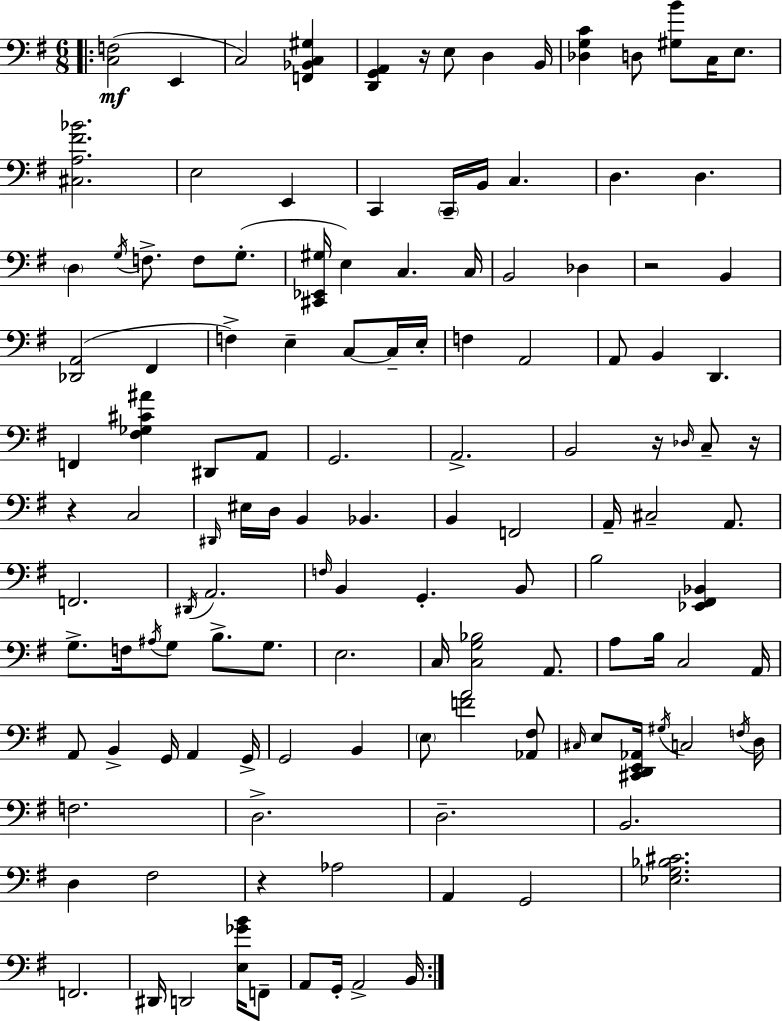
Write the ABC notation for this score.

X:1
T:
M:6/8
L:1/8
K:G clef=bass
|: (!mf![C,=F,]4 E,,2 | C,4) [=F,,_B,,C,^G,]2 | [D,,G,,A,,]2 z/2 E, D,2 B,,/2 | [_D,G,C]2 =D, [^G,B] C,/2 E,3/2 |
[^C,A,F_B]6 | E,4 E,,2 | C,,2 !tenuto!C,,/2 B,,/2 C,3 | D,3 D,3 |
D,2 {/G,/2} !accent!=F,3/2 =F, (.G,3/2 | [^C,,_E,,^G,]/2 =E,2) =C,3 =C,/2 | B,,4 _D,2 | z4 B,,2 |
([_D,,A,,]4 F,,2 | !accent!=F,2) !tenuto!E,2 C,- !tenuto!C,/2 .E,/2 | =F,2 A,,4 | A,, B,,2 D,,3 |
=F,,2 [^F,_G,^C^A]2 ^D,, =A,, | G,,6 | !accent!A,,6 | B,,4 z/2 {_D,/2} !tenuto!C, z/2 |
z2 C,4 | {^D,,/2} ^E,/2 =D,/2 B,,2 _B,,3 | B,,2 =F,,4 | !tenuto!A,,/2 !tenuto!^C,4 A,,3/2 |
=F,,6 | {/^D,,/2} A,,6 | {=F,/2} B,,2 .G,,3 B,, | B,4 [_E,,F,,_B,,]2 |
!accent!G,3/2 =F,/2 {/^A,/2} G, !accent!B,3/2 G,3/2 | E,6 | C,/2 [C,G,_B,]4 A,,3/2 | A, B,/2 C,4 A,,/2 |
A,, !accent!B,,2 G,,/2 A,,2 !accent!G,,/2 | G,,4 B,,2 | E, [=FA]4 [_A,,^F,] | {^C,/2} E, [^C,,D,,E,,_A,,]/2 {/^G,/2} =C,4 {/=F,/2} D,/2 |
=F,6 | !accent!D,6 | !tenuto!D,6 | B,,6 |
D,2 F,4 | z2 _A,4 | A,,2 G,,4 | [_E,G,_B,^C]6 |
=F,,6 | ^D,,/2 =D,,4 [E,_GB]/2 !tenuto!=F,, | A,, .G,,/2 !accent!A,,4 B,,/2 :|